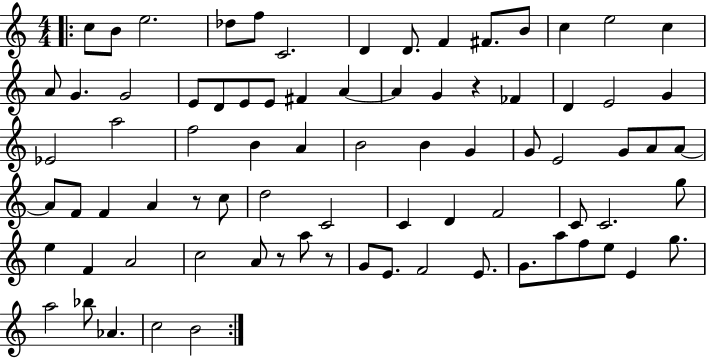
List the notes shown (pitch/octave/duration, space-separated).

C5/e B4/e E5/h. Db5/e F5/e C4/h. D4/q D4/e. F4/q F#4/e. B4/e C5/q E5/h C5/q A4/e G4/q. G4/h E4/e D4/e E4/e E4/e F#4/q A4/q A4/q G4/q R/q Fb4/q D4/q E4/h G4/q Eb4/h A5/h F5/h B4/q A4/q B4/h B4/q G4/q G4/e E4/h G4/e A4/e A4/e A4/e F4/e F4/q A4/q R/e C5/e D5/h C4/h C4/q D4/q F4/h C4/e C4/h. G5/e E5/q F4/q A4/h C5/h A4/e R/e A5/e R/e G4/e E4/e. F4/h E4/e. G4/e. A5/e F5/e E5/e E4/q G5/e. A5/h Bb5/e Ab4/q. C5/h B4/h